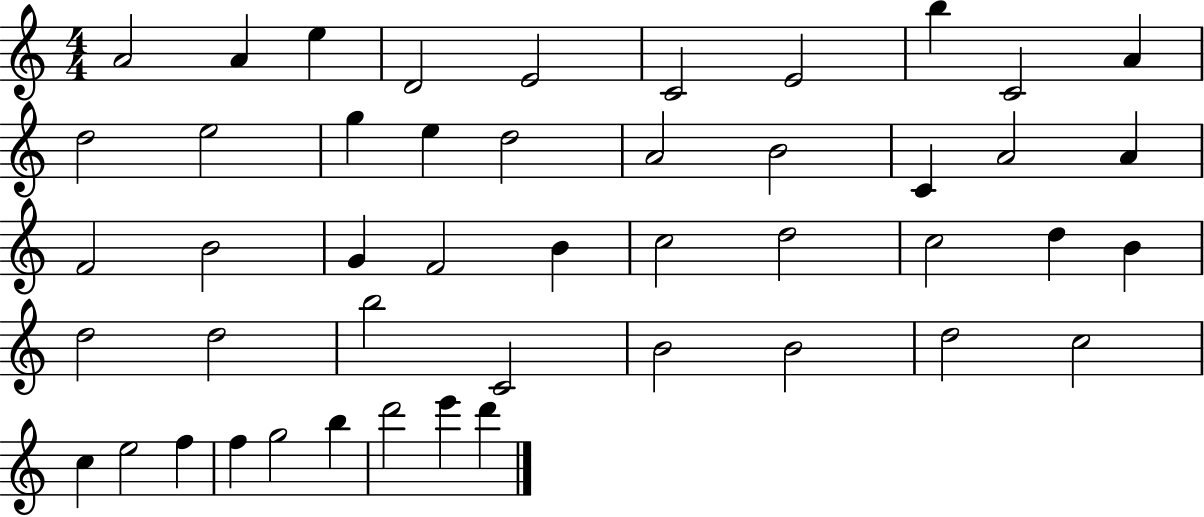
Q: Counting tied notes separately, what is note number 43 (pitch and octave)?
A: G5